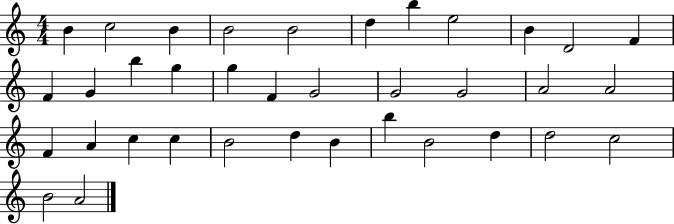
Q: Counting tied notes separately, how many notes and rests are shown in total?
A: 36